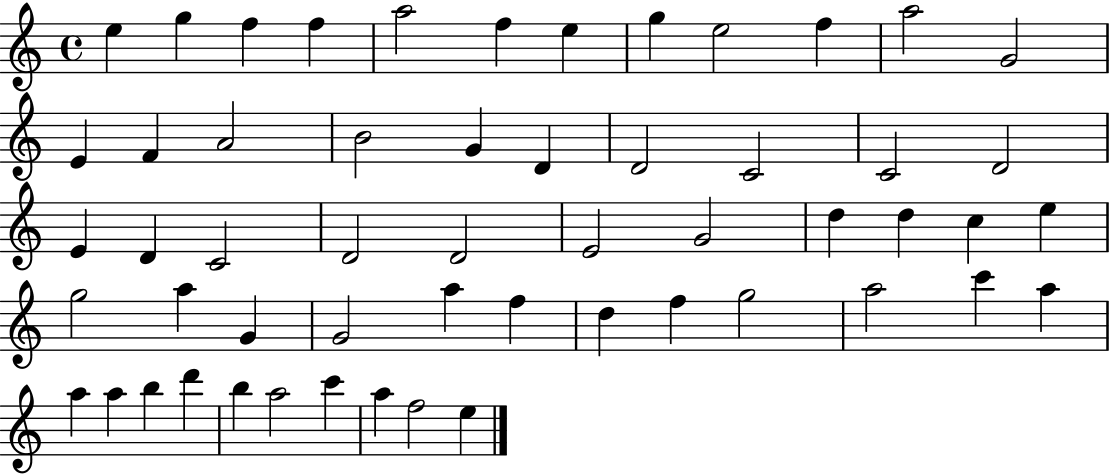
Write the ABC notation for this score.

X:1
T:
M:C
L:1/8
K:C
e2 g2 f2 f2 | a4 f2 e2 | g2 e4 f2 | a4 G4 |
E2 F2 A4 | B4 G2 D2 | D4 C4 | C4 D4 |
E2 D2 C4 | D4 D4 | E4 G4 | d2 d2 c2 e2 |
g4 a2 G2 | G4 a2 f2 | d2 f2 g4 | a4 c'2 a2 |
a2 a2 b2 d'2 | b2 a4 c'2 | a2 f4 e2 |]